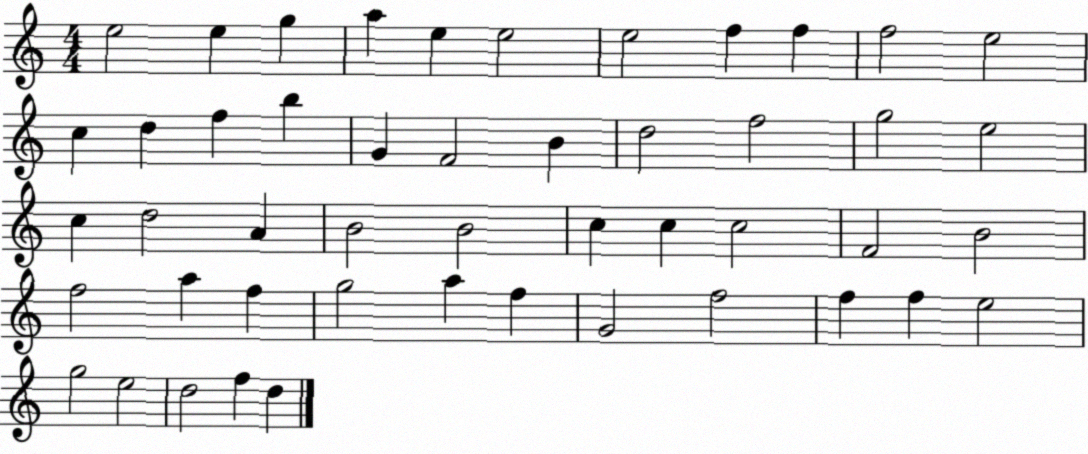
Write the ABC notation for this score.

X:1
T:
M:4/4
L:1/8
K:C
e4 e2 g2 | a2 e2 e4 | e4 f2 f2 | f4 e4 |
c2 d2 f2 b2 | G2 F4 B2 | d4 f4 | g4 e4 |
c2 d4 A2 | B4 B4 | c2 c2 c4 | F4 B4 |
f4 a2 f2 | g4 a2 f2 | G4 f4 | f2 f2 e4 |
g4 e4 | d4 f2 d2 |]